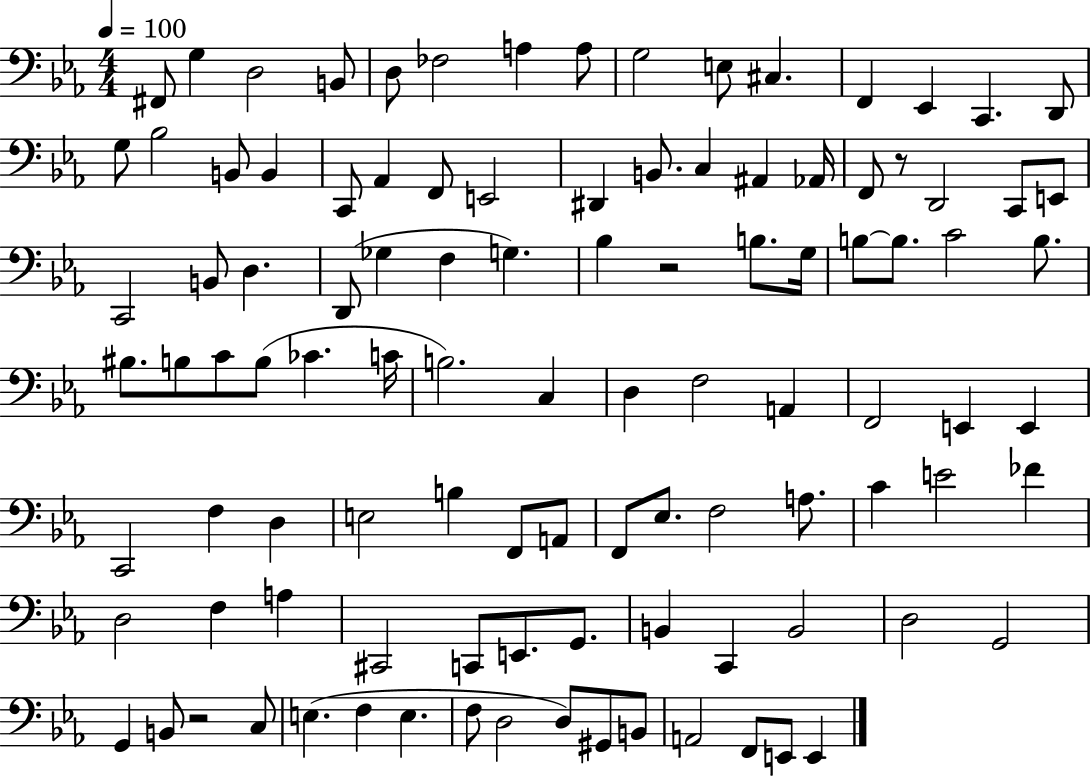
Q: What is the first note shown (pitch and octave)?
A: F#2